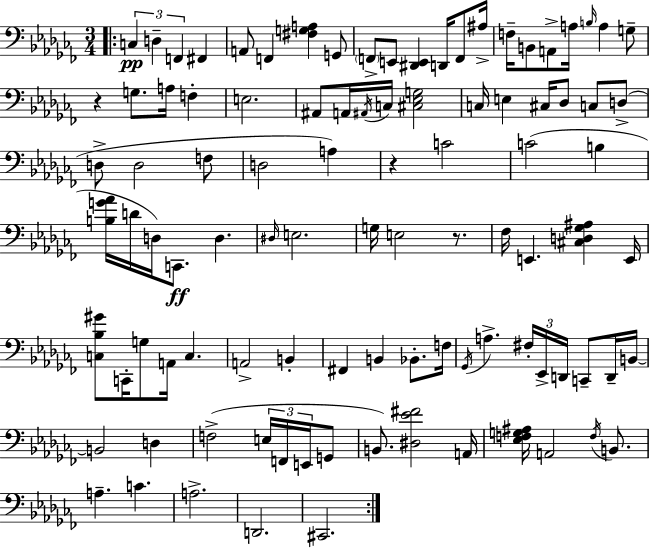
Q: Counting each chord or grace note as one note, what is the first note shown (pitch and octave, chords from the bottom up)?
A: C3